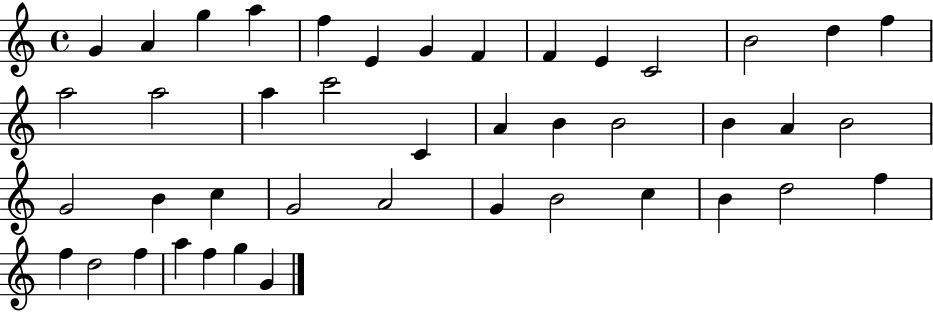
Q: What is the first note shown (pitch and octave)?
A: G4